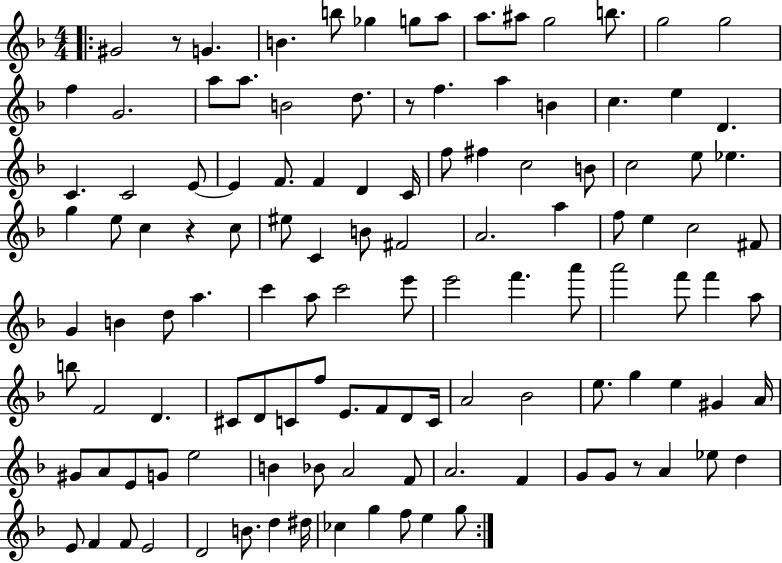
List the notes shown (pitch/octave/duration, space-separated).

G#4/h R/e G4/q. B4/q. B5/e Gb5/q G5/e A5/e A5/e. A#5/e G5/h B5/e. G5/h G5/h F5/q G4/h. A5/e A5/e. B4/h D5/e. R/e F5/q. A5/q B4/q C5/q. E5/q D4/q. C4/q. C4/h E4/e E4/q F4/e. F4/q D4/q C4/s F5/e F#5/q C5/h B4/e C5/h E5/e Eb5/q. G5/q E5/e C5/q R/q C5/e E#5/e C4/q B4/e F#4/h A4/h. A5/q F5/e E5/q C5/h F#4/e G4/q B4/q D5/e A5/q. C6/q A5/e C6/h E6/e E6/h F6/q. A6/e A6/h F6/e F6/q A5/e B5/e F4/h D4/q. C#4/e D4/e C4/e F5/e E4/e. F4/e D4/e C4/s A4/h Bb4/h E5/e. G5/q E5/q G#4/q A4/s G#4/e A4/e E4/e G4/e E5/h B4/q Bb4/e A4/h F4/e A4/h. F4/q G4/e G4/e R/e A4/q Eb5/e D5/q E4/e F4/q F4/e E4/h D4/h B4/e. D5/q D#5/s Cb5/q G5/q F5/e E5/q G5/e